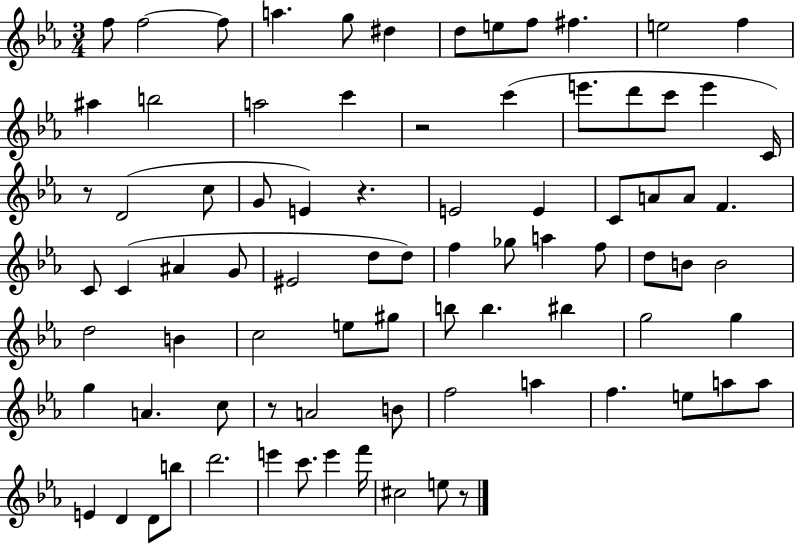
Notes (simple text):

F5/e F5/h F5/e A5/q. G5/e D#5/q D5/e E5/e F5/e F#5/q. E5/h F5/q A#5/q B5/h A5/h C6/q R/h C6/q E6/e. D6/e C6/e E6/q C4/s R/e D4/h C5/e G4/e E4/q R/q. E4/h E4/q C4/e A4/e A4/e F4/q. C4/e C4/q A#4/q G4/e E#4/h D5/e D5/e F5/q Gb5/e A5/q F5/e D5/e B4/e B4/h D5/h B4/q C5/h E5/e G#5/e B5/e B5/q. B#5/q G5/h G5/q G5/q A4/q. C5/e R/e A4/h B4/e F5/h A5/q F5/q. E5/e A5/e A5/e E4/q D4/q D4/e B5/e D6/h. E6/q C6/e. E6/q F6/s C#5/h E5/e R/e